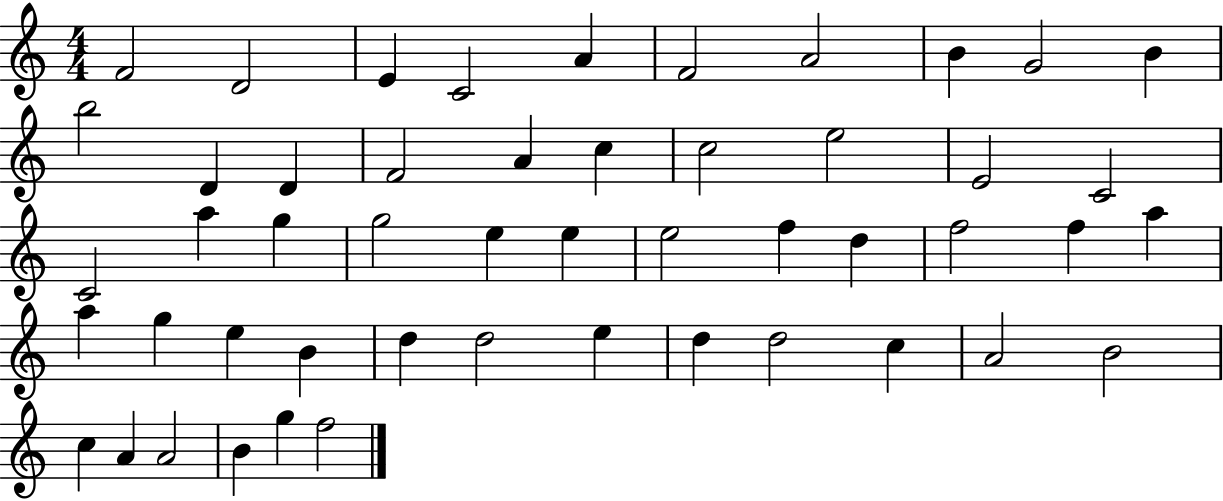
{
  \clef treble
  \numericTimeSignature
  \time 4/4
  \key c \major
  f'2 d'2 | e'4 c'2 a'4 | f'2 a'2 | b'4 g'2 b'4 | \break b''2 d'4 d'4 | f'2 a'4 c''4 | c''2 e''2 | e'2 c'2 | \break c'2 a''4 g''4 | g''2 e''4 e''4 | e''2 f''4 d''4 | f''2 f''4 a''4 | \break a''4 g''4 e''4 b'4 | d''4 d''2 e''4 | d''4 d''2 c''4 | a'2 b'2 | \break c''4 a'4 a'2 | b'4 g''4 f''2 | \bar "|."
}